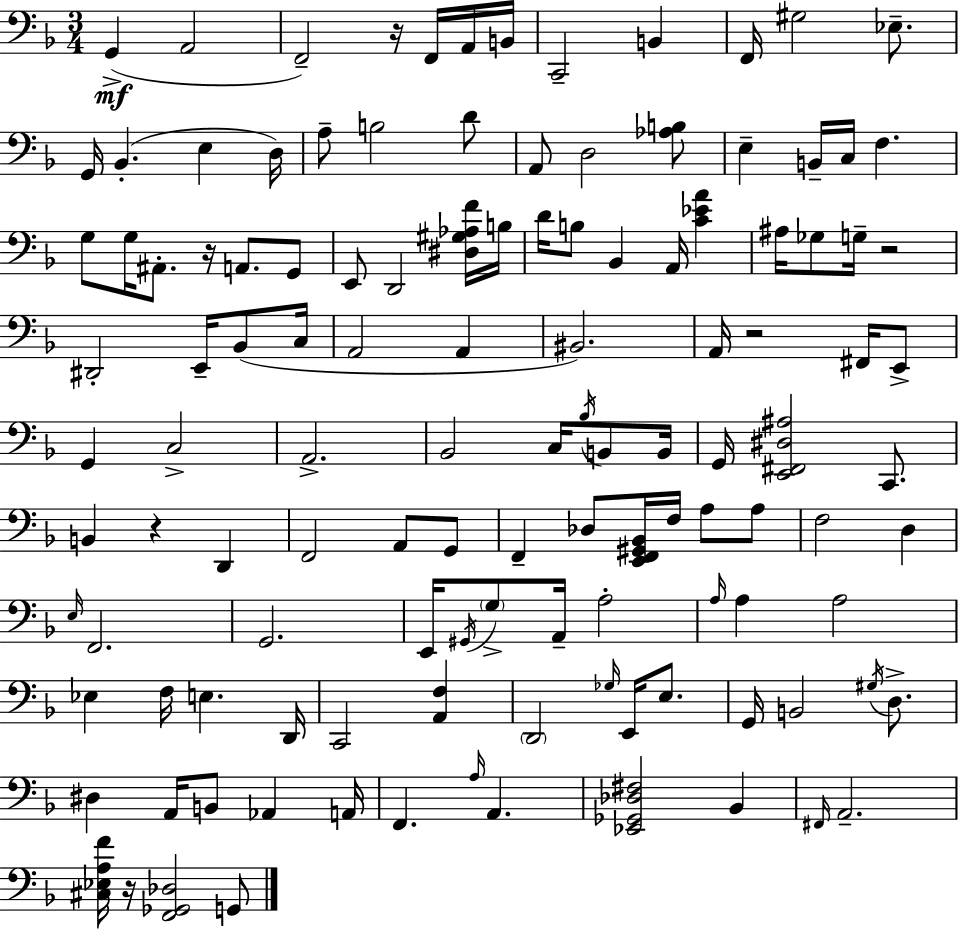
{
  \clef bass
  \numericTimeSignature
  \time 3/4
  \key d \minor
  g,4->(\mf a,2 | f,2--) r16 f,16 a,16 b,16 | c,2-- b,4 | f,16 gis2 ees8.-- | \break g,16 bes,4.-.( e4 d16) | a8-- b2 d'8 | a,8 d2 <aes b>8 | e4-- b,16-- c16 f4. | \break g8 g16 ais,8.-. r16 a,8. g,8 | e,8 d,2 <dis gis aes f'>16 b16 | d'16 b8 bes,4 a,16 <c' ees' a'>4 | ais16 ges8 g16-- r2 | \break dis,2-. e,16-- bes,8( c16 | a,2 a,4 | bis,2.) | a,16 r2 fis,16 e,8-> | \break g,4 c2-> | a,2.-> | bes,2 c16 \acciaccatura { bes16 } b,8 b,16 | g,16 <e, fis, dis ais>2 c,8. | \break b,4 r4 d,4 | f,2 a,8 g,8 | f,4-- des8 <e, f, gis, bes,>16 f16 a8 a8 | f2 d4 | \break \grace { e16 } f,2. | g,2. | e,16 \acciaccatura { gis,16 } \parenthesize g8-> a,16-- a2-. | \grace { a16 } a4 a2 | \break ees4 f16 e4. d,16 | c,2 <a, f>4 | \parenthesize d,2 \grace { ges16 } e,16 e8. | g,16 b,2 \acciaccatura { gis16 } d8.-> | \break dis4 a,16 b,8 aes,4 a,16 | f,4. \grace { a16 } a,4. | <ees, ges, des fis>2 bes,4 | \grace { fis,16 } a,2.-- | \break <cis ees a f'>16 r16 <f, ges, des>2 g,8 | \bar "|."
}